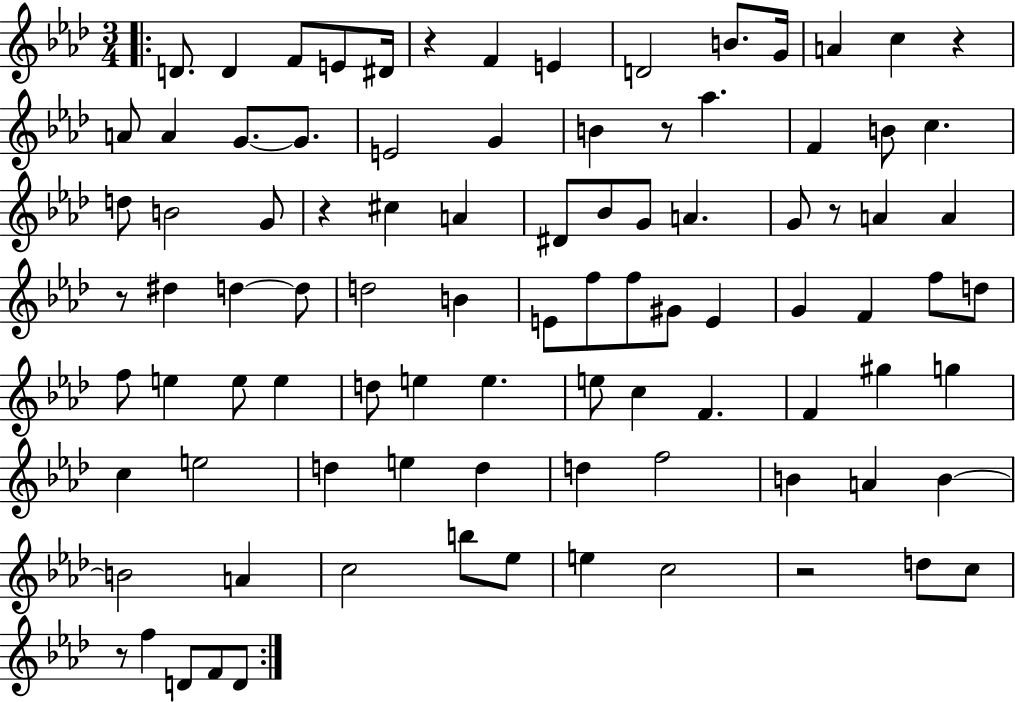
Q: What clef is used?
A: treble